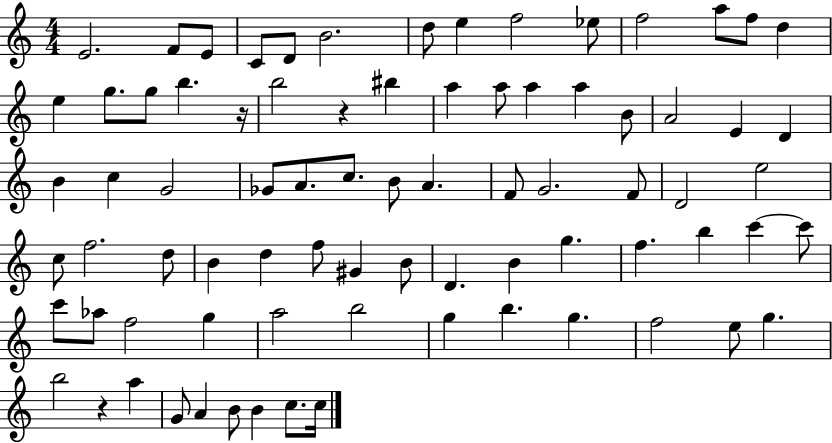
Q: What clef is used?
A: treble